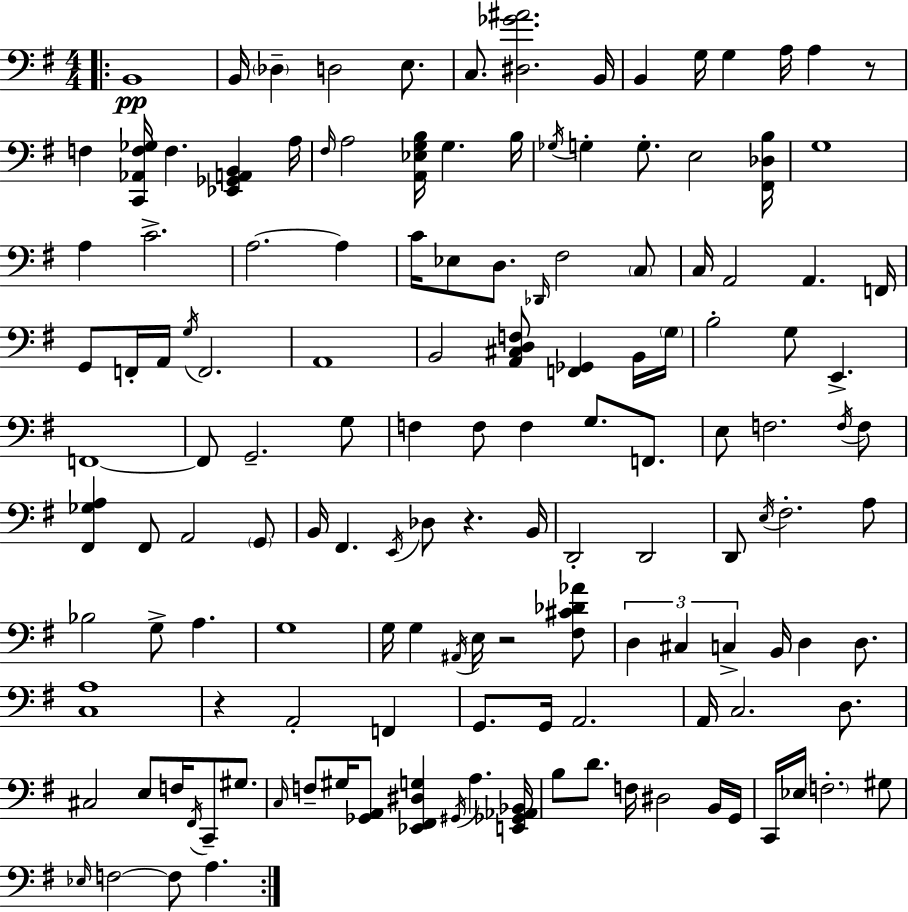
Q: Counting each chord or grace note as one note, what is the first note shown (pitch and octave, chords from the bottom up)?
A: B2